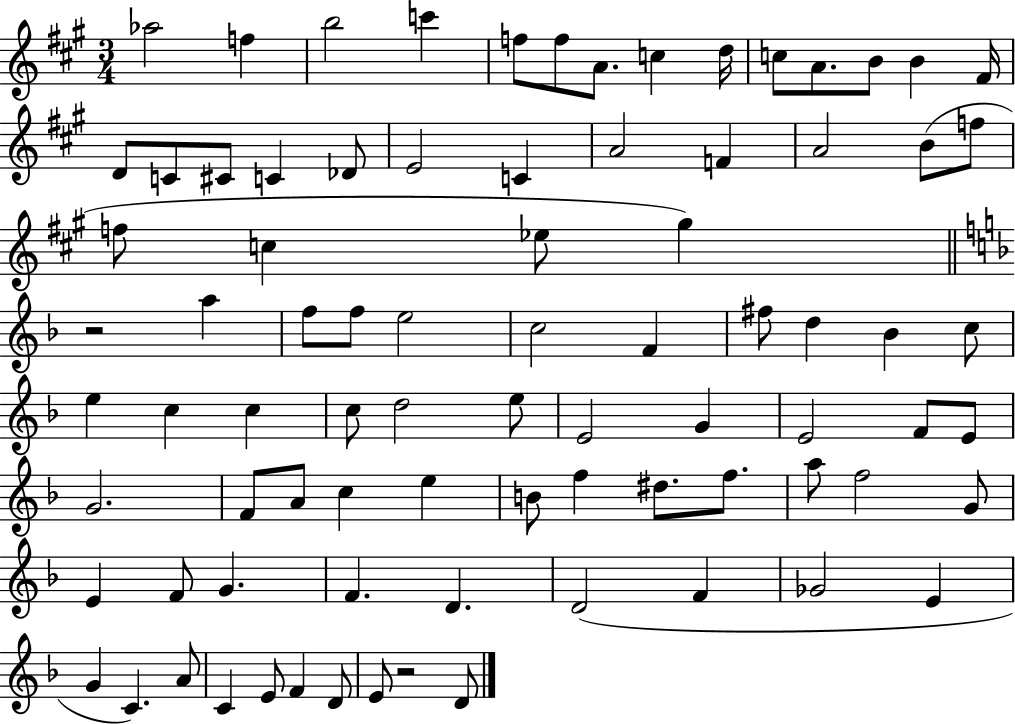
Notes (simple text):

Ab5/h F5/q B5/h C6/q F5/e F5/e A4/e. C5/q D5/s C5/e A4/e. B4/e B4/q F#4/s D4/e C4/e C#4/e C4/q Db4/e E4/h C4/q A4/h F4/q A4/h B4/e F5/e F5/e C5/q Eb5/e G#5/q R/h A5/q F5/e F5/e E5/h C5/h F4/q F#5/e D5/q Bb4/q C5/e E5/q C5/q C5/q C5/e D5/h E5/e E4/h G4/q E4/h F4/e E4/e G4/h. F4/e A4/e C5/q E5/q B4/e F5/q D#5/e. F5/e. A5/e F5/h G4/e E4/q F4/e G4/q. F4/q. D4/q. D4/h F4/q Gb4/h E4/q G4/q C4/q. A4/e C4/q E4/e F4/q D4/e E4/e R/h D4/e